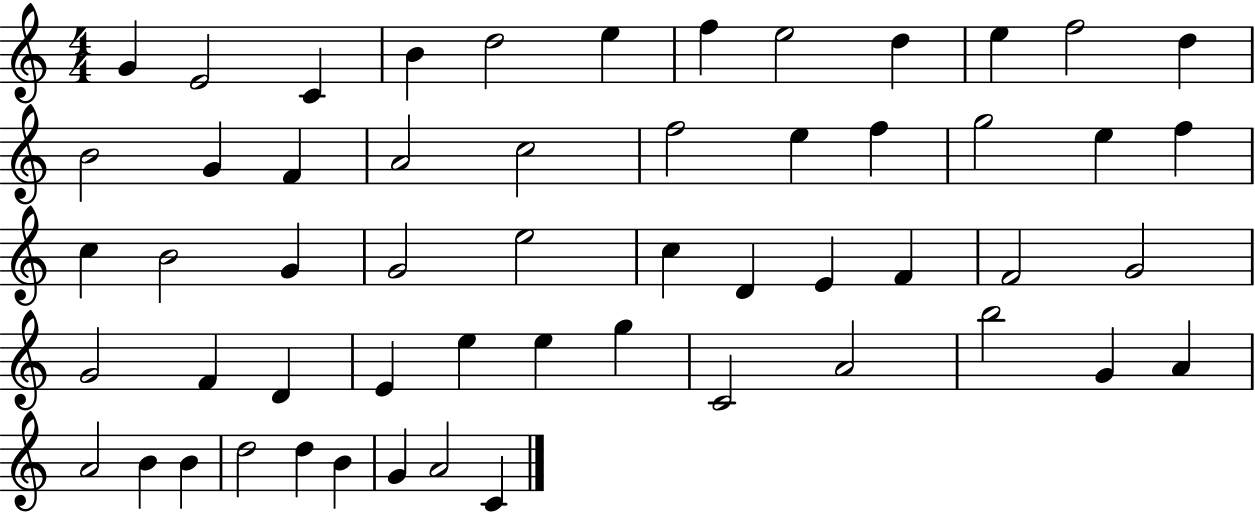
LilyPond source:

{
  \clef treble
  \numericTimeSignature
  \time 4/4
  \key c \major
  g'4 e'2 c'4 | b'4 d''2 e''4 | f''4 e''2 d''4 | e''4 f''2 d''4 | \break b'2 g'4 f'4 | a'2 c''2 | f''2 e''4 f''4 | g''2 e''4 f''4 | \break c''4 b'2 g'4 | g'2 e''2 | c''4 d'4 e'4 f'4 | f'2 g'2 | \break g'2 f'4 d'4 | e'4 e''4 e''4 g''4 | c'2 a'2 | b''2 g'4 a'4 | \break a'2 b'4 b'4 | d''2 d''4 b'4 | g'4 a'2 c'4 | \bar "|."
}